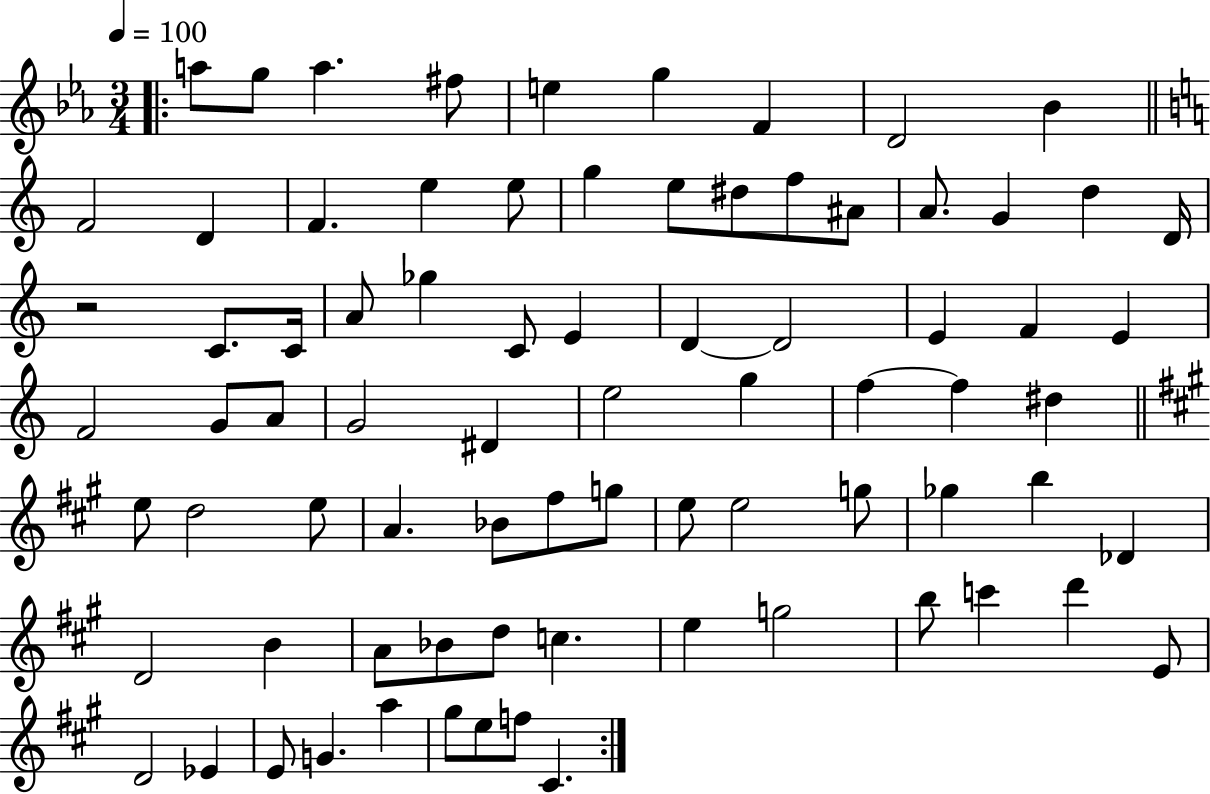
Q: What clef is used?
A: treble